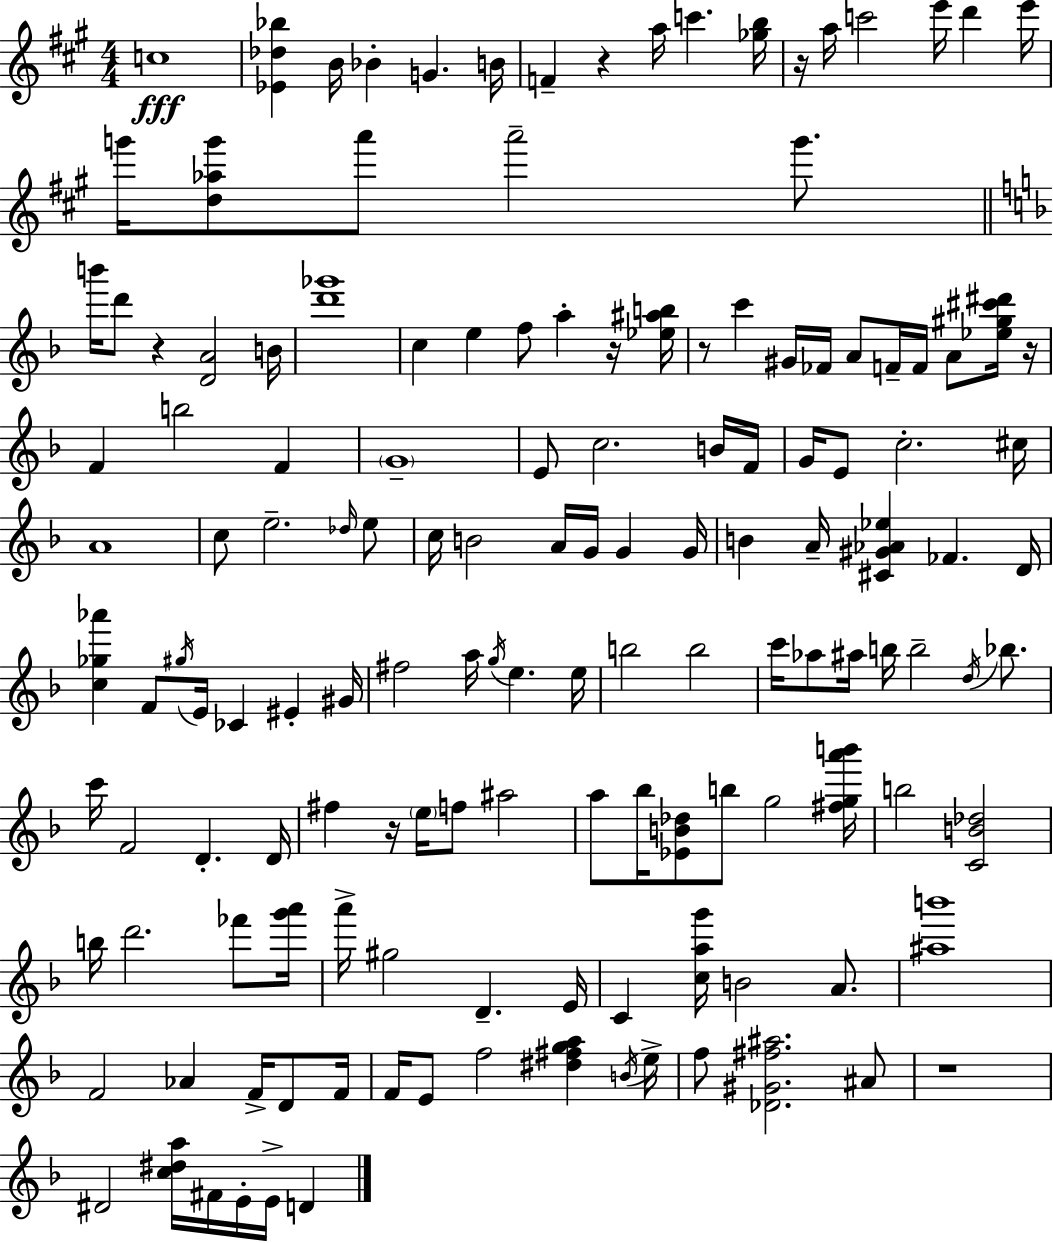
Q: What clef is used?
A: treble